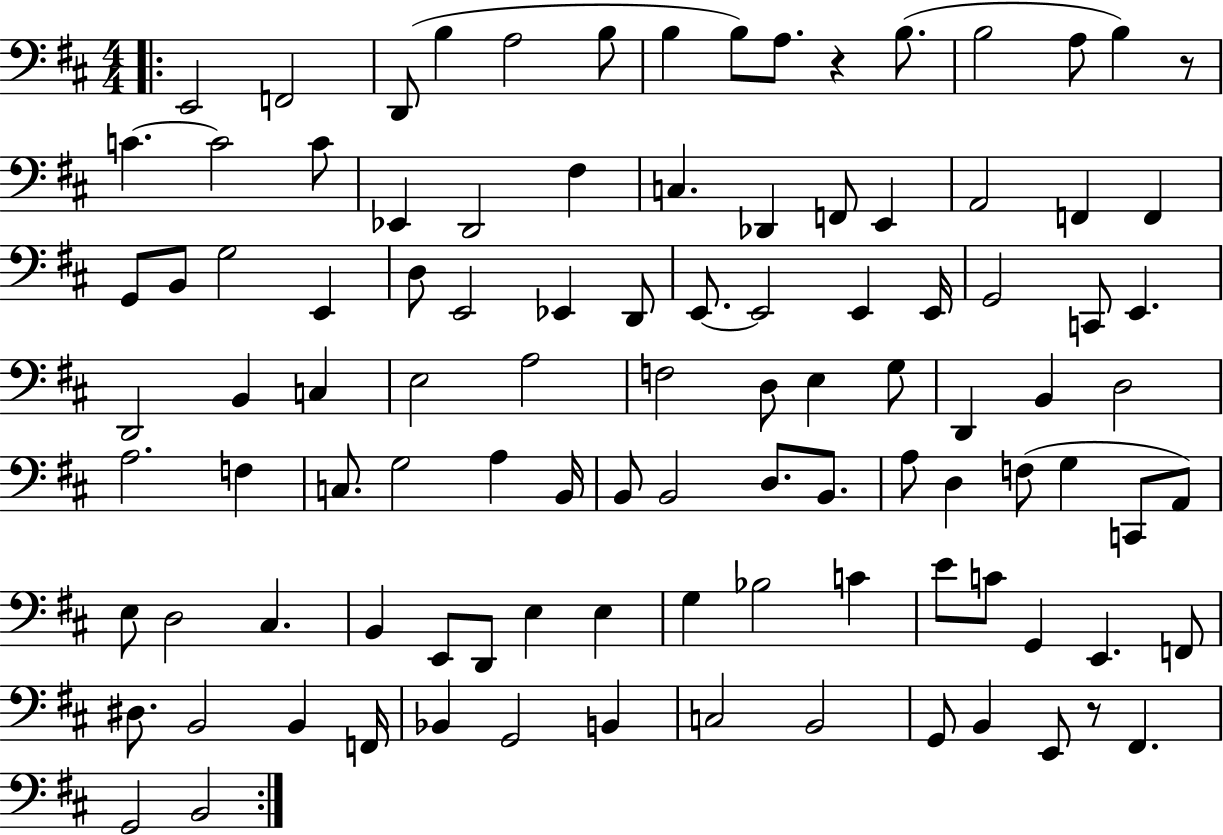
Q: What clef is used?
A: bass